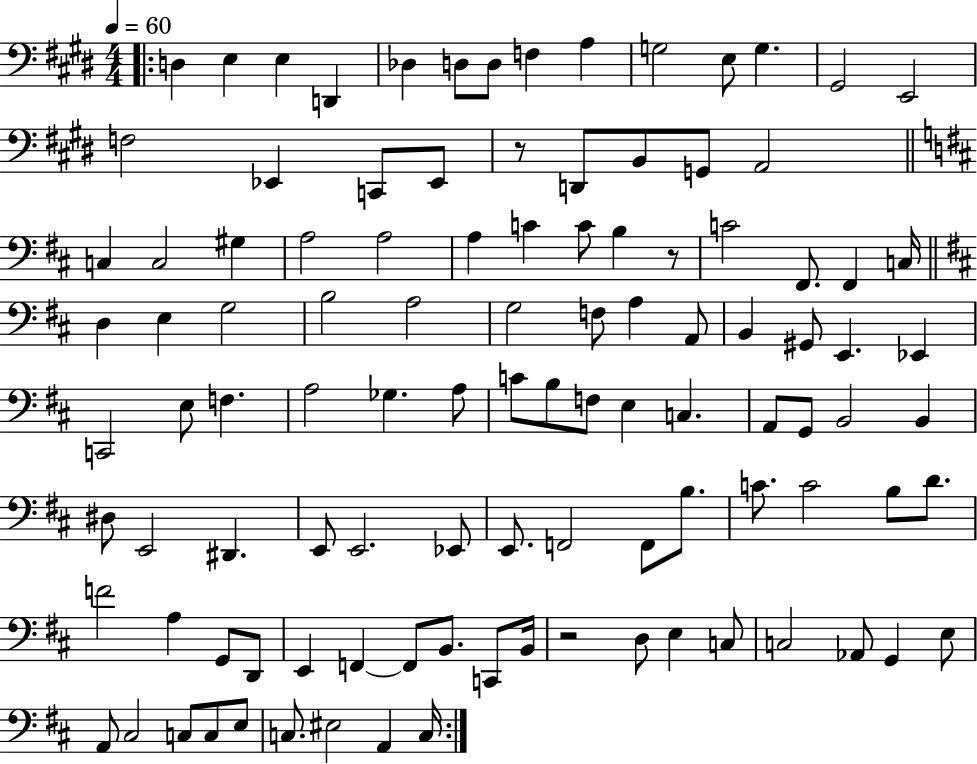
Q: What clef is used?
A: bass